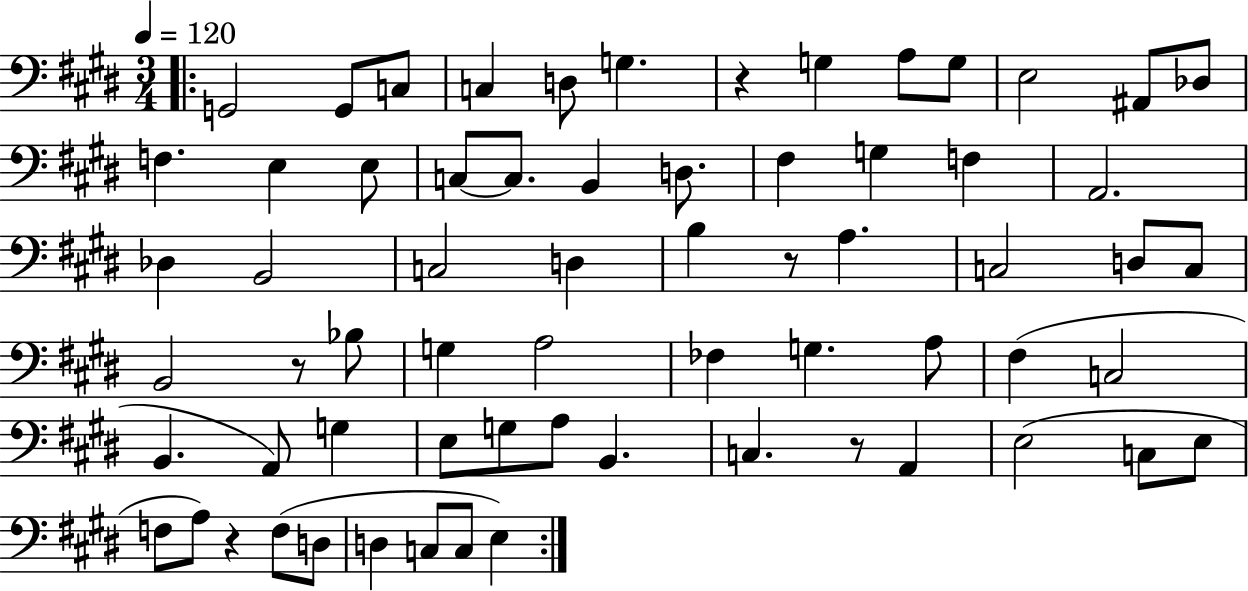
X:1
T:
M:3/4
L:1/8
Q:1/4=120
K:E clef=bass
|: =G,,4 =G,, =C, | =C,2 =D, =G,3 | z2 =G,2 A, =G, | E,4 ^A,, _D, |
=F,3 E,2 E, | =C,- =C,3/2 B,,2 =D,3/2 | F,2 =G,2 =F,2 | A,,6 |
_D,2 B,,4 | =C,4 =D,2 | B,2 z A,3 | =C,4 =D, =C, |
B,,4 z _B, | =G,2 A,4 | _F,2 =G,3 A, | (F,2 =C,4 |
B,,3 A,,) =G,2 | E, =G, A, B,,3 | =C,3 z A,,2 | (E,4 =C, E, |
=F, A,) z2 (=F, =D, | =D,2 =C, =C, E,2) :|